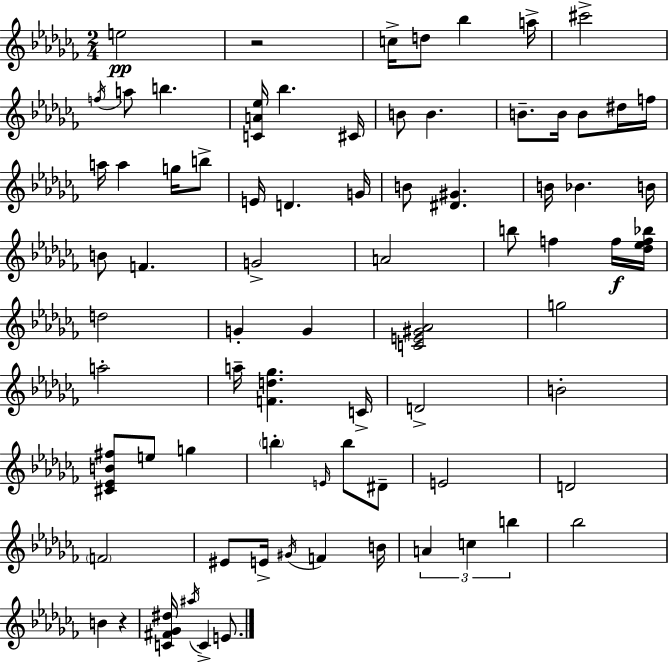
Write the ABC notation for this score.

X:1
T:
M:2/4
L:1/8
K:Abm
!pp!=e4 | z4 | !accent!=c/2 =d b2 !accent!=a/2 | !accent!^c'4 |
{/=f/2} =a =b3 | [=C=Ae]/2 b3 ^C/2 | =B =B3 | !tenuto!=B3/2 =B/2 =B ^d/2 =f/2 |
=a/2 =a2 =g/2 !accent!=b | =E/2 =D3 =G/2 | =B [^D^G]3 | =B/2 _B3 =B/2 |
=B =F3 | !accent!=G4 | =A4 | =b =f2 !f!=f/2 [de=f_b]/2 |
=d4 | .=G2 =G2 | [=C=E^GA]4 | =g4 |
.=a4 | !tenuto!=a/2 [=F=dg]3 !accent!=C/2 | !accent!=D4 | .=B4 |
[^CE=B^f] =e =g2 | .=b2 {=E/2} =b !tenuto!^D | =E4 | =D4 |
=F4 | ^E !accent!=E/2 {/^G/2} =F2 =B/2 | (3=A2 =c2 =b2 | b4 |
=B2 z2 | [=C^FG^d]/2 {/^a/2} !accent!=C2 =E3/2 |]